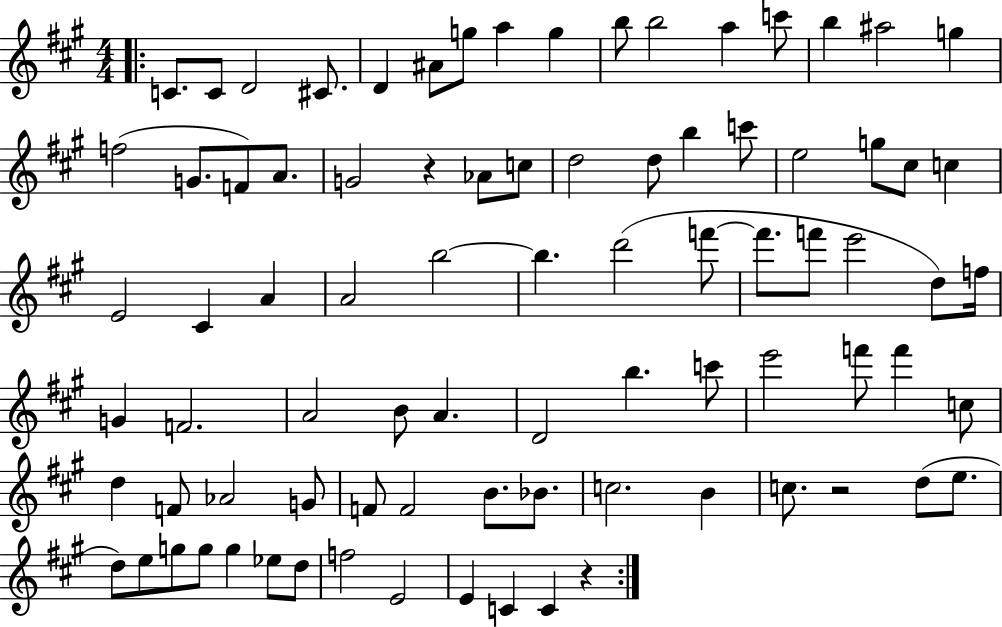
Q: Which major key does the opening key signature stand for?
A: A major